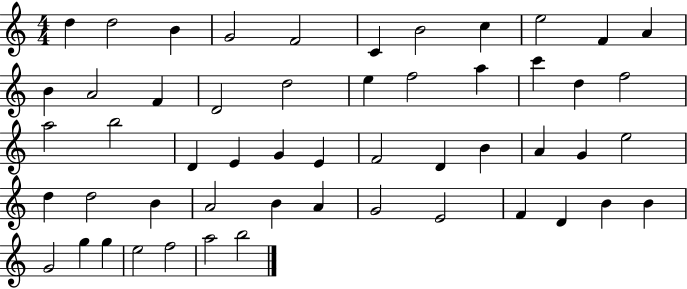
D5/q D5/h B4/q G4/h F4/h C4/q B4/h C5/q E5/h F4/q A4/q B4/q A4/h F4/q D4/h D5/h E5/q F5/h A5/q C6/q D5/q F5/h A5/h B5/h D4/q E4/q G4/q E4/q F4/h D4/q B4/q A4/q G4/q E5/h D5/q D5/h B4/q A4/h B4/q A4/q G4/h E4/h F4/q D4/q B4/q B4/q G4/h G5/q G5/q E5/h F5/h A5/h B5/h